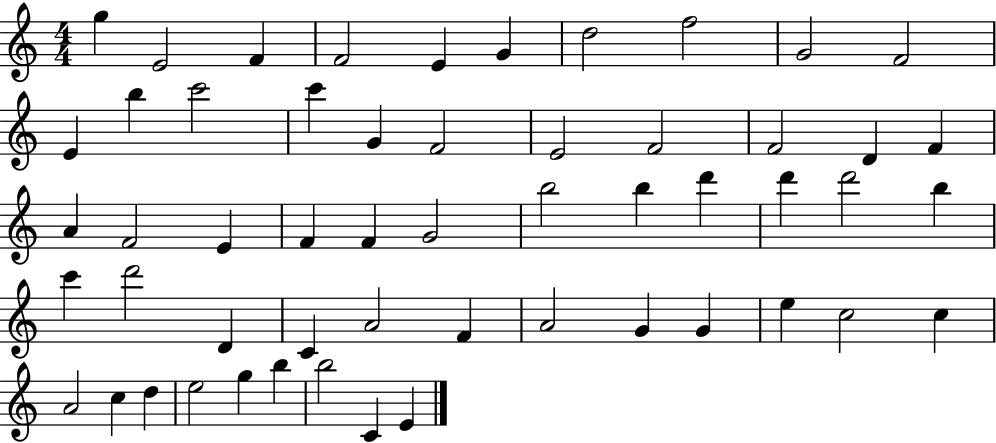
G5/q E4/h F4/q F4/h E4/q G4/q D5/h F5/h G4/h F4/h E4/q B5/q C6/h C6/q G4/q F4/h E4/h F4/h F4/h D4/q F4/q A4/q F4/h E4/q F4/q F4/q G4/h B5/h B5/q D6/q D6/q D6/h B5/q C6/q D6/h D4/q C4/q A4/h F4/q A4/h G4/q G4/q E5/q C5/h C5/q A4/h C5/q D5/q E5/h G5/q B5/q B5/h C4/q E4/q